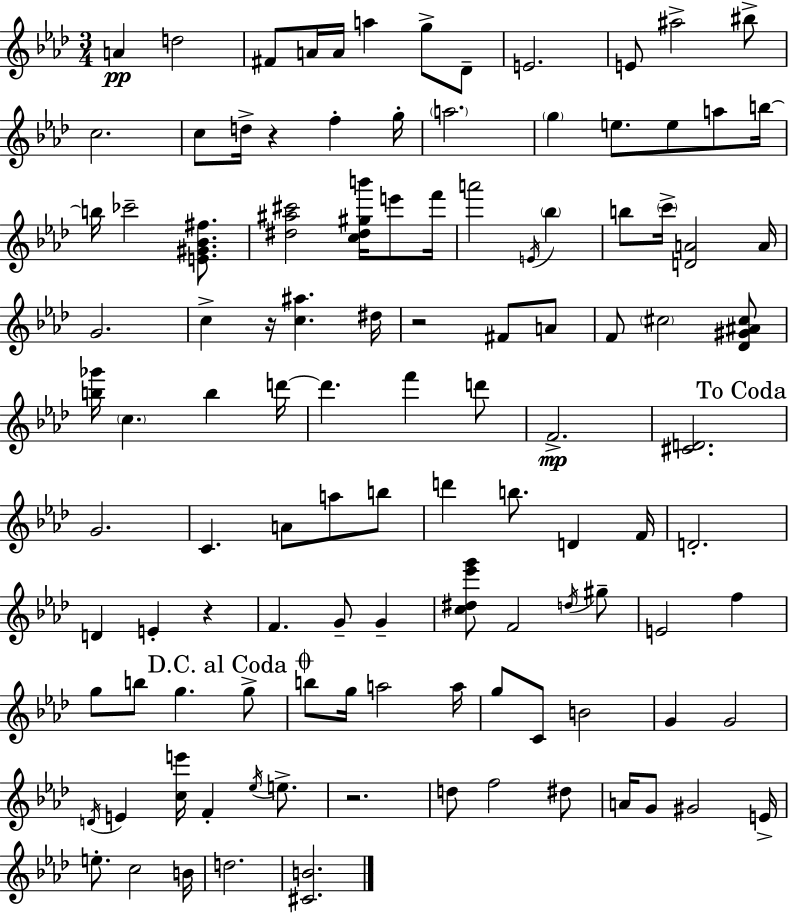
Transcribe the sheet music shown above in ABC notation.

X:1
T:
M:3/4
L:1/8
K:Fm
!pp!=A2 =d4 | ^F =A/2 =A/2 =a2 !accent!g !tenuto!D | =E6 | =E !accent!^a4 !accent!^b |
c6 | c !accent!=d/2 z2 .f2 .g/2 | =a6 | g2 =e3/2 =e =a =b/2- |
=b/2 !tenuto!_c'4 [=E^G_B^f]3/2 | [^d^a^c']4 [=c^d^g=b']/2 =e' f'/2 | =a'4 {/=E/2} b2 | =b !accent!c'/2 [=D=A]4 =A/2 |
G6 | !accent!c2 z/2 [c^a]3 ^d/2 | z4 ^F =A | F ^c4 [D^G^A^c] |
[=b_g']/2 c3 =b2 =d'/2- | =d'3 f'2 =d' | !mp!!accent!F6 | [^C=D]6 "^To Coda"|
G6 | C3 =A =a =b | =d'2 =b3/2 =D2 F/2 | .=D6 |
=D2 .=E2 z2 | F3 !tenuto!G !tenuto!G2 | [c^de'g'] F4 {/=d/2} !tenuto!^g | =E4 f2 |
g =b g3 !accent!g "^D.C. al Coda"| !coda!=b g/2 =a4 =a/2 | g C =B4 | G2 G4 |
{/=D/2} =E2 [c=e']/2 .F2 {/_e/2} !accent!=e3/2 | z6 | =d f4 ^d | =A/2 G ^G4 !accent!=E/2 |
.=e3/2 c4 =B/2 | =d6 | [^C=B]6 |]